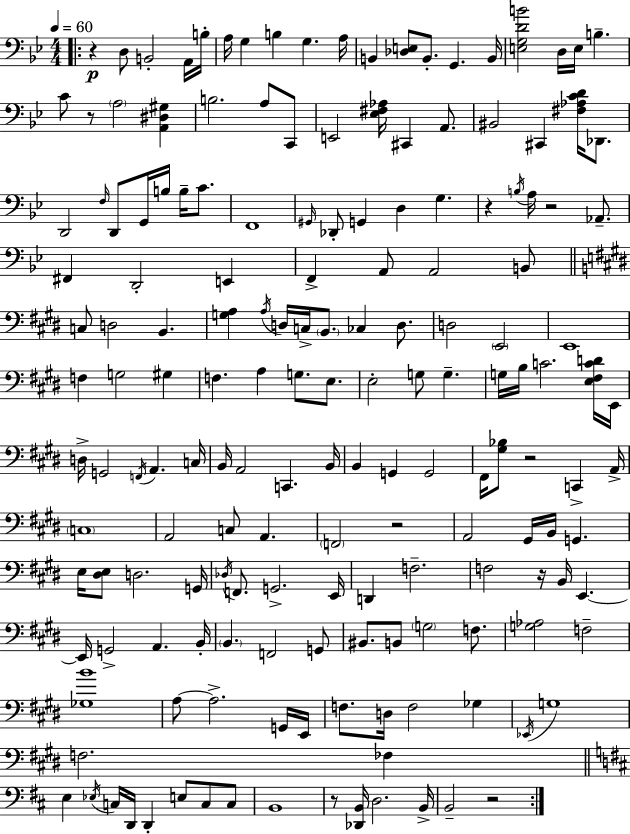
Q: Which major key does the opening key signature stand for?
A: Bb major